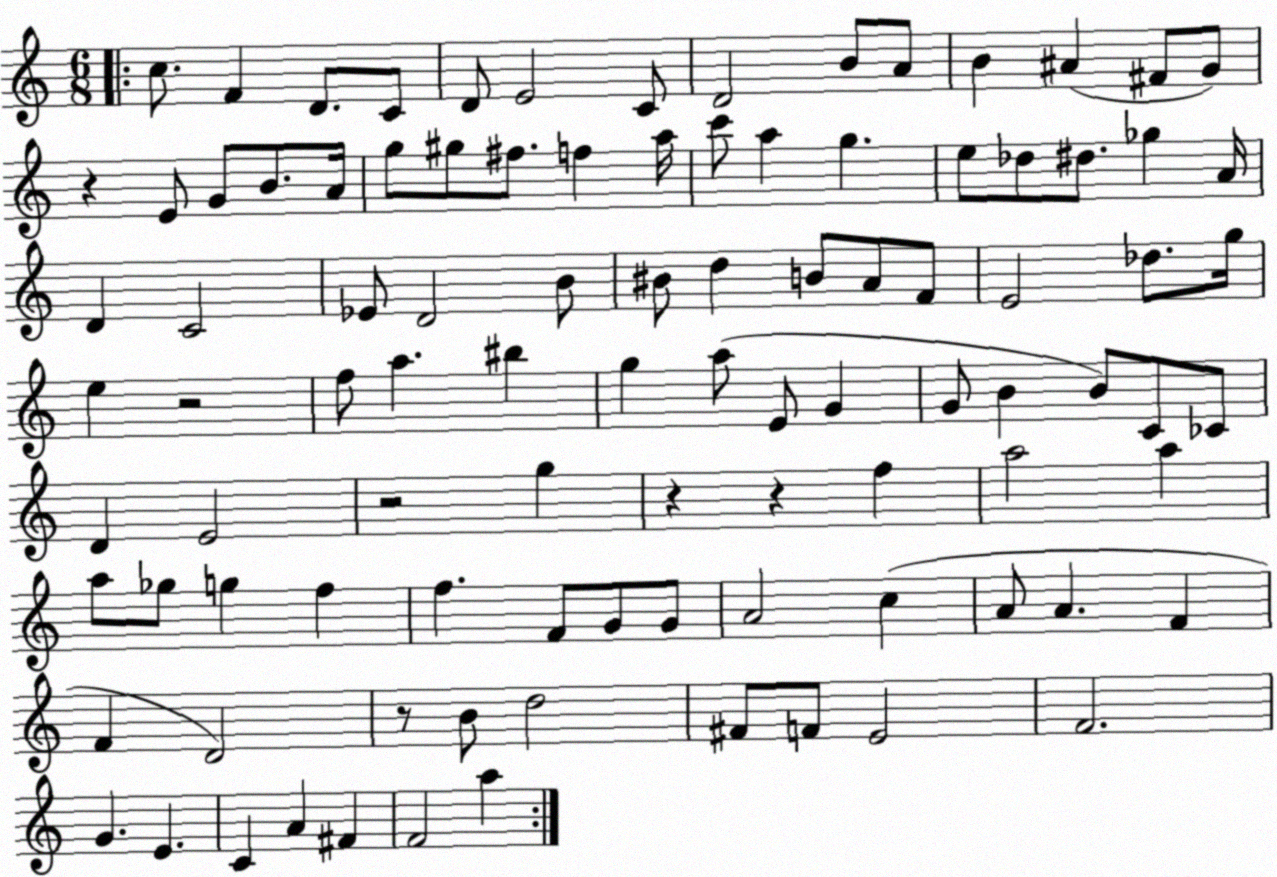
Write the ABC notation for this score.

X:1
T:
M:6/8
L:1/8
K:C
|: c3/2 F2 D3/2 C | D E4 C | D4 B A | B2 (^A2 ^F G) |
z2 E G B3/2 A/2 | g ^g ^f3/2 =f2 a/2 | c' a2 g3 | e _d ^d3/2 _g2 A/2 |
D2 C4 | _E D4 B | ^B d2 =B A F | E4 _d3/2 g/2 |
e2 z4 | f a3 ^b2 | g2 (a E G2 | G B2 B) C _C |
D2 E4 | z4 g2 | z2 z2 f2 | a4 a2 |
a _g =g2 f2 | f3 F G G | A4 (c2 | A A3 F2 |
F2 D4) | z B d4 | ^F =F E4 | F6 |
G3 E3 | C2 A2 ^F2 | F4 a2 :|